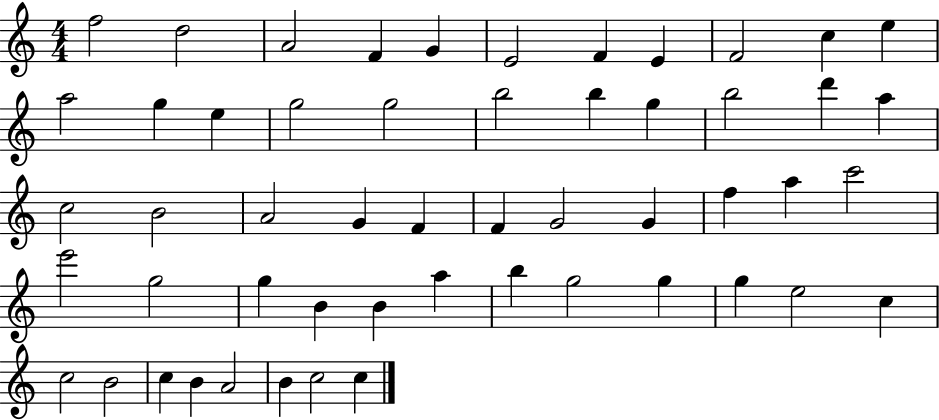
{
  \clef treble
  \numericTimeSignature
  \time 4/4
  \key c \major
  f''2 d''2 | a'2 f'4 g'4 | e'2 f'4 e'4 | f'2 c''4 e''4 | \break a''2 g''4 e''4 | g''2 g''2 | b''2 b''4 g''4 | b''2 d'''4 a''4 | \break c''2 b'2 | a'2 g'4 f'4 | f'4 g'2 g'4 | f''4 a''4 c'''2 | \break e'''2 g''2 | g''4 b'4 b'4 a''4 | b''4 g''2 g''4 | g''4 e''2 c''4 | \break c''2 b'2 | c''4 b'4 a'2 | b'4 c''2 c''4 | \bar "|."
}